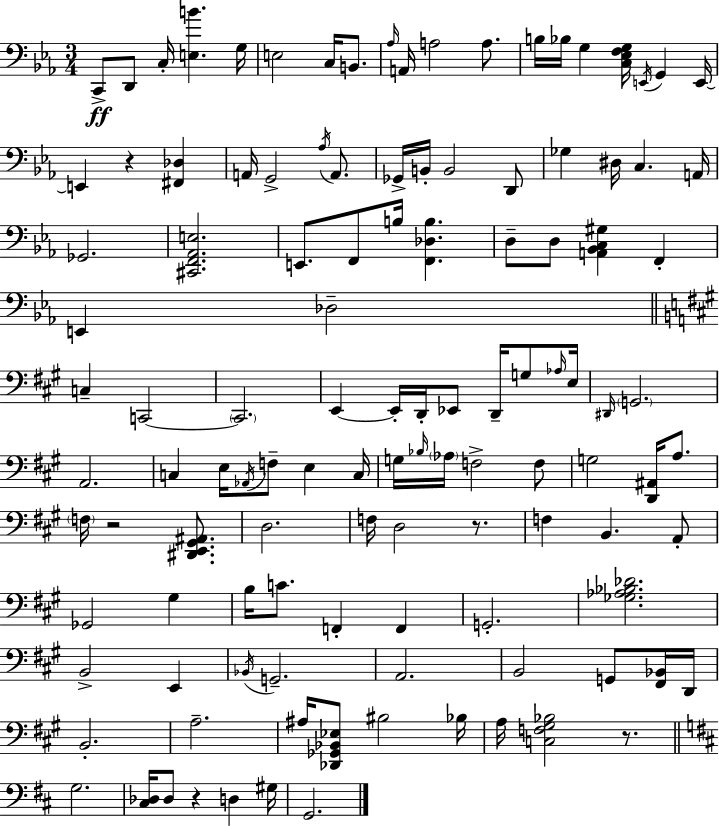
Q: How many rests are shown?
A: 5